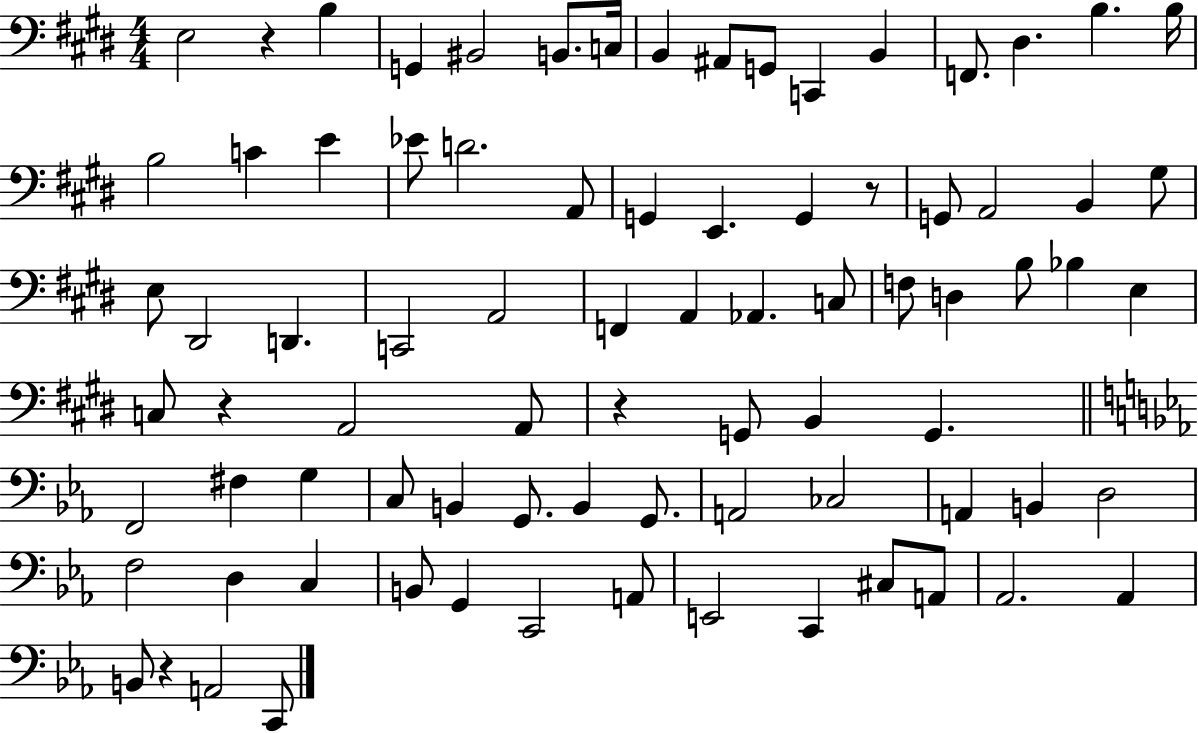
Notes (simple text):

E3/h R/q B3/q G2/q B#2/h B2/e. C3/s B2/q A#2/e G2/e C2/q B2/q F2/e. D#3/q. B3/q. B3/s B3/h C4/q E4/q Eb4/e D4/h. A2/e G2/q E2/q. G2/q R/e G2/e A2/h B2/q G#3/e E3/e D#2/h D2/q. C2/h A2/h F2/q A2/q Ab2/q. C3/e F3/e D3/q B3/e Bb3/q E3/q C3/e R/q A2/h A2/e R/q G2/e B2/q G2/q. F2/h F#3/q G3/q C3/e B2/q G2/e. B2/q G2/e. A2/h Cb3/h A2/q B2/q D3/h F3/h D3/q C3/q B2/e G2/q C2/h A2/e E2/h C2/q C#3/e A2/e Ab2/h. Ab2/q B2/e R/q A2/h C2/e